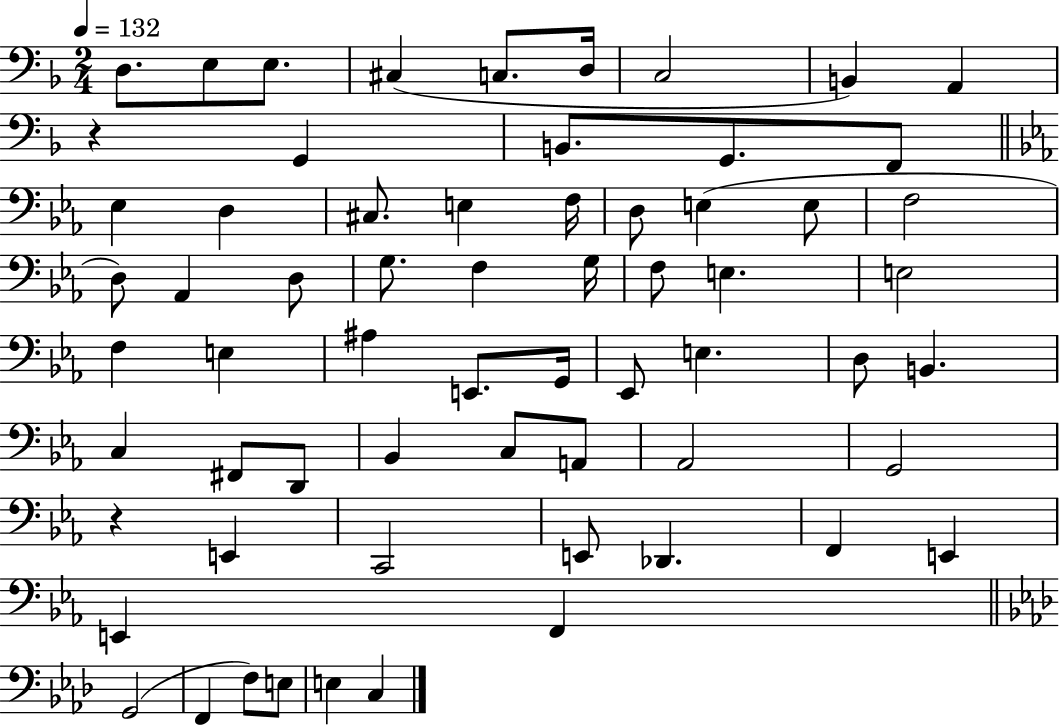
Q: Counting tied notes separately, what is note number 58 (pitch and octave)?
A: F2